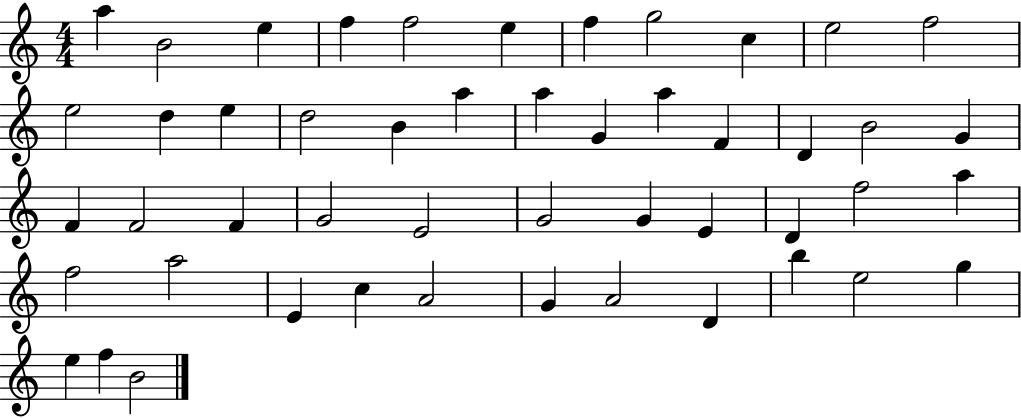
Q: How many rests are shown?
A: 0